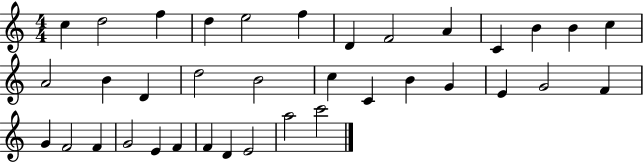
{
  \clef treble
  \numericTimeSignature
  \time 4/4
  \key c \major
  c''4 d''2 f''4 | d''4 e''2 f''4 | d'4 f'2 a'4 | c'4 b'4 b'4 c''4 | \break a'2 b'4 d'4 | d''2 b'2 | c''4 c'4 b'4 g'4 | e'4 g'2 f'4 | \break g'4 f'2 f'4 | g'2 e'4 f'4 | f'4 d'4 e'2 | a''2 c'''2 | \break \bar "|."
}